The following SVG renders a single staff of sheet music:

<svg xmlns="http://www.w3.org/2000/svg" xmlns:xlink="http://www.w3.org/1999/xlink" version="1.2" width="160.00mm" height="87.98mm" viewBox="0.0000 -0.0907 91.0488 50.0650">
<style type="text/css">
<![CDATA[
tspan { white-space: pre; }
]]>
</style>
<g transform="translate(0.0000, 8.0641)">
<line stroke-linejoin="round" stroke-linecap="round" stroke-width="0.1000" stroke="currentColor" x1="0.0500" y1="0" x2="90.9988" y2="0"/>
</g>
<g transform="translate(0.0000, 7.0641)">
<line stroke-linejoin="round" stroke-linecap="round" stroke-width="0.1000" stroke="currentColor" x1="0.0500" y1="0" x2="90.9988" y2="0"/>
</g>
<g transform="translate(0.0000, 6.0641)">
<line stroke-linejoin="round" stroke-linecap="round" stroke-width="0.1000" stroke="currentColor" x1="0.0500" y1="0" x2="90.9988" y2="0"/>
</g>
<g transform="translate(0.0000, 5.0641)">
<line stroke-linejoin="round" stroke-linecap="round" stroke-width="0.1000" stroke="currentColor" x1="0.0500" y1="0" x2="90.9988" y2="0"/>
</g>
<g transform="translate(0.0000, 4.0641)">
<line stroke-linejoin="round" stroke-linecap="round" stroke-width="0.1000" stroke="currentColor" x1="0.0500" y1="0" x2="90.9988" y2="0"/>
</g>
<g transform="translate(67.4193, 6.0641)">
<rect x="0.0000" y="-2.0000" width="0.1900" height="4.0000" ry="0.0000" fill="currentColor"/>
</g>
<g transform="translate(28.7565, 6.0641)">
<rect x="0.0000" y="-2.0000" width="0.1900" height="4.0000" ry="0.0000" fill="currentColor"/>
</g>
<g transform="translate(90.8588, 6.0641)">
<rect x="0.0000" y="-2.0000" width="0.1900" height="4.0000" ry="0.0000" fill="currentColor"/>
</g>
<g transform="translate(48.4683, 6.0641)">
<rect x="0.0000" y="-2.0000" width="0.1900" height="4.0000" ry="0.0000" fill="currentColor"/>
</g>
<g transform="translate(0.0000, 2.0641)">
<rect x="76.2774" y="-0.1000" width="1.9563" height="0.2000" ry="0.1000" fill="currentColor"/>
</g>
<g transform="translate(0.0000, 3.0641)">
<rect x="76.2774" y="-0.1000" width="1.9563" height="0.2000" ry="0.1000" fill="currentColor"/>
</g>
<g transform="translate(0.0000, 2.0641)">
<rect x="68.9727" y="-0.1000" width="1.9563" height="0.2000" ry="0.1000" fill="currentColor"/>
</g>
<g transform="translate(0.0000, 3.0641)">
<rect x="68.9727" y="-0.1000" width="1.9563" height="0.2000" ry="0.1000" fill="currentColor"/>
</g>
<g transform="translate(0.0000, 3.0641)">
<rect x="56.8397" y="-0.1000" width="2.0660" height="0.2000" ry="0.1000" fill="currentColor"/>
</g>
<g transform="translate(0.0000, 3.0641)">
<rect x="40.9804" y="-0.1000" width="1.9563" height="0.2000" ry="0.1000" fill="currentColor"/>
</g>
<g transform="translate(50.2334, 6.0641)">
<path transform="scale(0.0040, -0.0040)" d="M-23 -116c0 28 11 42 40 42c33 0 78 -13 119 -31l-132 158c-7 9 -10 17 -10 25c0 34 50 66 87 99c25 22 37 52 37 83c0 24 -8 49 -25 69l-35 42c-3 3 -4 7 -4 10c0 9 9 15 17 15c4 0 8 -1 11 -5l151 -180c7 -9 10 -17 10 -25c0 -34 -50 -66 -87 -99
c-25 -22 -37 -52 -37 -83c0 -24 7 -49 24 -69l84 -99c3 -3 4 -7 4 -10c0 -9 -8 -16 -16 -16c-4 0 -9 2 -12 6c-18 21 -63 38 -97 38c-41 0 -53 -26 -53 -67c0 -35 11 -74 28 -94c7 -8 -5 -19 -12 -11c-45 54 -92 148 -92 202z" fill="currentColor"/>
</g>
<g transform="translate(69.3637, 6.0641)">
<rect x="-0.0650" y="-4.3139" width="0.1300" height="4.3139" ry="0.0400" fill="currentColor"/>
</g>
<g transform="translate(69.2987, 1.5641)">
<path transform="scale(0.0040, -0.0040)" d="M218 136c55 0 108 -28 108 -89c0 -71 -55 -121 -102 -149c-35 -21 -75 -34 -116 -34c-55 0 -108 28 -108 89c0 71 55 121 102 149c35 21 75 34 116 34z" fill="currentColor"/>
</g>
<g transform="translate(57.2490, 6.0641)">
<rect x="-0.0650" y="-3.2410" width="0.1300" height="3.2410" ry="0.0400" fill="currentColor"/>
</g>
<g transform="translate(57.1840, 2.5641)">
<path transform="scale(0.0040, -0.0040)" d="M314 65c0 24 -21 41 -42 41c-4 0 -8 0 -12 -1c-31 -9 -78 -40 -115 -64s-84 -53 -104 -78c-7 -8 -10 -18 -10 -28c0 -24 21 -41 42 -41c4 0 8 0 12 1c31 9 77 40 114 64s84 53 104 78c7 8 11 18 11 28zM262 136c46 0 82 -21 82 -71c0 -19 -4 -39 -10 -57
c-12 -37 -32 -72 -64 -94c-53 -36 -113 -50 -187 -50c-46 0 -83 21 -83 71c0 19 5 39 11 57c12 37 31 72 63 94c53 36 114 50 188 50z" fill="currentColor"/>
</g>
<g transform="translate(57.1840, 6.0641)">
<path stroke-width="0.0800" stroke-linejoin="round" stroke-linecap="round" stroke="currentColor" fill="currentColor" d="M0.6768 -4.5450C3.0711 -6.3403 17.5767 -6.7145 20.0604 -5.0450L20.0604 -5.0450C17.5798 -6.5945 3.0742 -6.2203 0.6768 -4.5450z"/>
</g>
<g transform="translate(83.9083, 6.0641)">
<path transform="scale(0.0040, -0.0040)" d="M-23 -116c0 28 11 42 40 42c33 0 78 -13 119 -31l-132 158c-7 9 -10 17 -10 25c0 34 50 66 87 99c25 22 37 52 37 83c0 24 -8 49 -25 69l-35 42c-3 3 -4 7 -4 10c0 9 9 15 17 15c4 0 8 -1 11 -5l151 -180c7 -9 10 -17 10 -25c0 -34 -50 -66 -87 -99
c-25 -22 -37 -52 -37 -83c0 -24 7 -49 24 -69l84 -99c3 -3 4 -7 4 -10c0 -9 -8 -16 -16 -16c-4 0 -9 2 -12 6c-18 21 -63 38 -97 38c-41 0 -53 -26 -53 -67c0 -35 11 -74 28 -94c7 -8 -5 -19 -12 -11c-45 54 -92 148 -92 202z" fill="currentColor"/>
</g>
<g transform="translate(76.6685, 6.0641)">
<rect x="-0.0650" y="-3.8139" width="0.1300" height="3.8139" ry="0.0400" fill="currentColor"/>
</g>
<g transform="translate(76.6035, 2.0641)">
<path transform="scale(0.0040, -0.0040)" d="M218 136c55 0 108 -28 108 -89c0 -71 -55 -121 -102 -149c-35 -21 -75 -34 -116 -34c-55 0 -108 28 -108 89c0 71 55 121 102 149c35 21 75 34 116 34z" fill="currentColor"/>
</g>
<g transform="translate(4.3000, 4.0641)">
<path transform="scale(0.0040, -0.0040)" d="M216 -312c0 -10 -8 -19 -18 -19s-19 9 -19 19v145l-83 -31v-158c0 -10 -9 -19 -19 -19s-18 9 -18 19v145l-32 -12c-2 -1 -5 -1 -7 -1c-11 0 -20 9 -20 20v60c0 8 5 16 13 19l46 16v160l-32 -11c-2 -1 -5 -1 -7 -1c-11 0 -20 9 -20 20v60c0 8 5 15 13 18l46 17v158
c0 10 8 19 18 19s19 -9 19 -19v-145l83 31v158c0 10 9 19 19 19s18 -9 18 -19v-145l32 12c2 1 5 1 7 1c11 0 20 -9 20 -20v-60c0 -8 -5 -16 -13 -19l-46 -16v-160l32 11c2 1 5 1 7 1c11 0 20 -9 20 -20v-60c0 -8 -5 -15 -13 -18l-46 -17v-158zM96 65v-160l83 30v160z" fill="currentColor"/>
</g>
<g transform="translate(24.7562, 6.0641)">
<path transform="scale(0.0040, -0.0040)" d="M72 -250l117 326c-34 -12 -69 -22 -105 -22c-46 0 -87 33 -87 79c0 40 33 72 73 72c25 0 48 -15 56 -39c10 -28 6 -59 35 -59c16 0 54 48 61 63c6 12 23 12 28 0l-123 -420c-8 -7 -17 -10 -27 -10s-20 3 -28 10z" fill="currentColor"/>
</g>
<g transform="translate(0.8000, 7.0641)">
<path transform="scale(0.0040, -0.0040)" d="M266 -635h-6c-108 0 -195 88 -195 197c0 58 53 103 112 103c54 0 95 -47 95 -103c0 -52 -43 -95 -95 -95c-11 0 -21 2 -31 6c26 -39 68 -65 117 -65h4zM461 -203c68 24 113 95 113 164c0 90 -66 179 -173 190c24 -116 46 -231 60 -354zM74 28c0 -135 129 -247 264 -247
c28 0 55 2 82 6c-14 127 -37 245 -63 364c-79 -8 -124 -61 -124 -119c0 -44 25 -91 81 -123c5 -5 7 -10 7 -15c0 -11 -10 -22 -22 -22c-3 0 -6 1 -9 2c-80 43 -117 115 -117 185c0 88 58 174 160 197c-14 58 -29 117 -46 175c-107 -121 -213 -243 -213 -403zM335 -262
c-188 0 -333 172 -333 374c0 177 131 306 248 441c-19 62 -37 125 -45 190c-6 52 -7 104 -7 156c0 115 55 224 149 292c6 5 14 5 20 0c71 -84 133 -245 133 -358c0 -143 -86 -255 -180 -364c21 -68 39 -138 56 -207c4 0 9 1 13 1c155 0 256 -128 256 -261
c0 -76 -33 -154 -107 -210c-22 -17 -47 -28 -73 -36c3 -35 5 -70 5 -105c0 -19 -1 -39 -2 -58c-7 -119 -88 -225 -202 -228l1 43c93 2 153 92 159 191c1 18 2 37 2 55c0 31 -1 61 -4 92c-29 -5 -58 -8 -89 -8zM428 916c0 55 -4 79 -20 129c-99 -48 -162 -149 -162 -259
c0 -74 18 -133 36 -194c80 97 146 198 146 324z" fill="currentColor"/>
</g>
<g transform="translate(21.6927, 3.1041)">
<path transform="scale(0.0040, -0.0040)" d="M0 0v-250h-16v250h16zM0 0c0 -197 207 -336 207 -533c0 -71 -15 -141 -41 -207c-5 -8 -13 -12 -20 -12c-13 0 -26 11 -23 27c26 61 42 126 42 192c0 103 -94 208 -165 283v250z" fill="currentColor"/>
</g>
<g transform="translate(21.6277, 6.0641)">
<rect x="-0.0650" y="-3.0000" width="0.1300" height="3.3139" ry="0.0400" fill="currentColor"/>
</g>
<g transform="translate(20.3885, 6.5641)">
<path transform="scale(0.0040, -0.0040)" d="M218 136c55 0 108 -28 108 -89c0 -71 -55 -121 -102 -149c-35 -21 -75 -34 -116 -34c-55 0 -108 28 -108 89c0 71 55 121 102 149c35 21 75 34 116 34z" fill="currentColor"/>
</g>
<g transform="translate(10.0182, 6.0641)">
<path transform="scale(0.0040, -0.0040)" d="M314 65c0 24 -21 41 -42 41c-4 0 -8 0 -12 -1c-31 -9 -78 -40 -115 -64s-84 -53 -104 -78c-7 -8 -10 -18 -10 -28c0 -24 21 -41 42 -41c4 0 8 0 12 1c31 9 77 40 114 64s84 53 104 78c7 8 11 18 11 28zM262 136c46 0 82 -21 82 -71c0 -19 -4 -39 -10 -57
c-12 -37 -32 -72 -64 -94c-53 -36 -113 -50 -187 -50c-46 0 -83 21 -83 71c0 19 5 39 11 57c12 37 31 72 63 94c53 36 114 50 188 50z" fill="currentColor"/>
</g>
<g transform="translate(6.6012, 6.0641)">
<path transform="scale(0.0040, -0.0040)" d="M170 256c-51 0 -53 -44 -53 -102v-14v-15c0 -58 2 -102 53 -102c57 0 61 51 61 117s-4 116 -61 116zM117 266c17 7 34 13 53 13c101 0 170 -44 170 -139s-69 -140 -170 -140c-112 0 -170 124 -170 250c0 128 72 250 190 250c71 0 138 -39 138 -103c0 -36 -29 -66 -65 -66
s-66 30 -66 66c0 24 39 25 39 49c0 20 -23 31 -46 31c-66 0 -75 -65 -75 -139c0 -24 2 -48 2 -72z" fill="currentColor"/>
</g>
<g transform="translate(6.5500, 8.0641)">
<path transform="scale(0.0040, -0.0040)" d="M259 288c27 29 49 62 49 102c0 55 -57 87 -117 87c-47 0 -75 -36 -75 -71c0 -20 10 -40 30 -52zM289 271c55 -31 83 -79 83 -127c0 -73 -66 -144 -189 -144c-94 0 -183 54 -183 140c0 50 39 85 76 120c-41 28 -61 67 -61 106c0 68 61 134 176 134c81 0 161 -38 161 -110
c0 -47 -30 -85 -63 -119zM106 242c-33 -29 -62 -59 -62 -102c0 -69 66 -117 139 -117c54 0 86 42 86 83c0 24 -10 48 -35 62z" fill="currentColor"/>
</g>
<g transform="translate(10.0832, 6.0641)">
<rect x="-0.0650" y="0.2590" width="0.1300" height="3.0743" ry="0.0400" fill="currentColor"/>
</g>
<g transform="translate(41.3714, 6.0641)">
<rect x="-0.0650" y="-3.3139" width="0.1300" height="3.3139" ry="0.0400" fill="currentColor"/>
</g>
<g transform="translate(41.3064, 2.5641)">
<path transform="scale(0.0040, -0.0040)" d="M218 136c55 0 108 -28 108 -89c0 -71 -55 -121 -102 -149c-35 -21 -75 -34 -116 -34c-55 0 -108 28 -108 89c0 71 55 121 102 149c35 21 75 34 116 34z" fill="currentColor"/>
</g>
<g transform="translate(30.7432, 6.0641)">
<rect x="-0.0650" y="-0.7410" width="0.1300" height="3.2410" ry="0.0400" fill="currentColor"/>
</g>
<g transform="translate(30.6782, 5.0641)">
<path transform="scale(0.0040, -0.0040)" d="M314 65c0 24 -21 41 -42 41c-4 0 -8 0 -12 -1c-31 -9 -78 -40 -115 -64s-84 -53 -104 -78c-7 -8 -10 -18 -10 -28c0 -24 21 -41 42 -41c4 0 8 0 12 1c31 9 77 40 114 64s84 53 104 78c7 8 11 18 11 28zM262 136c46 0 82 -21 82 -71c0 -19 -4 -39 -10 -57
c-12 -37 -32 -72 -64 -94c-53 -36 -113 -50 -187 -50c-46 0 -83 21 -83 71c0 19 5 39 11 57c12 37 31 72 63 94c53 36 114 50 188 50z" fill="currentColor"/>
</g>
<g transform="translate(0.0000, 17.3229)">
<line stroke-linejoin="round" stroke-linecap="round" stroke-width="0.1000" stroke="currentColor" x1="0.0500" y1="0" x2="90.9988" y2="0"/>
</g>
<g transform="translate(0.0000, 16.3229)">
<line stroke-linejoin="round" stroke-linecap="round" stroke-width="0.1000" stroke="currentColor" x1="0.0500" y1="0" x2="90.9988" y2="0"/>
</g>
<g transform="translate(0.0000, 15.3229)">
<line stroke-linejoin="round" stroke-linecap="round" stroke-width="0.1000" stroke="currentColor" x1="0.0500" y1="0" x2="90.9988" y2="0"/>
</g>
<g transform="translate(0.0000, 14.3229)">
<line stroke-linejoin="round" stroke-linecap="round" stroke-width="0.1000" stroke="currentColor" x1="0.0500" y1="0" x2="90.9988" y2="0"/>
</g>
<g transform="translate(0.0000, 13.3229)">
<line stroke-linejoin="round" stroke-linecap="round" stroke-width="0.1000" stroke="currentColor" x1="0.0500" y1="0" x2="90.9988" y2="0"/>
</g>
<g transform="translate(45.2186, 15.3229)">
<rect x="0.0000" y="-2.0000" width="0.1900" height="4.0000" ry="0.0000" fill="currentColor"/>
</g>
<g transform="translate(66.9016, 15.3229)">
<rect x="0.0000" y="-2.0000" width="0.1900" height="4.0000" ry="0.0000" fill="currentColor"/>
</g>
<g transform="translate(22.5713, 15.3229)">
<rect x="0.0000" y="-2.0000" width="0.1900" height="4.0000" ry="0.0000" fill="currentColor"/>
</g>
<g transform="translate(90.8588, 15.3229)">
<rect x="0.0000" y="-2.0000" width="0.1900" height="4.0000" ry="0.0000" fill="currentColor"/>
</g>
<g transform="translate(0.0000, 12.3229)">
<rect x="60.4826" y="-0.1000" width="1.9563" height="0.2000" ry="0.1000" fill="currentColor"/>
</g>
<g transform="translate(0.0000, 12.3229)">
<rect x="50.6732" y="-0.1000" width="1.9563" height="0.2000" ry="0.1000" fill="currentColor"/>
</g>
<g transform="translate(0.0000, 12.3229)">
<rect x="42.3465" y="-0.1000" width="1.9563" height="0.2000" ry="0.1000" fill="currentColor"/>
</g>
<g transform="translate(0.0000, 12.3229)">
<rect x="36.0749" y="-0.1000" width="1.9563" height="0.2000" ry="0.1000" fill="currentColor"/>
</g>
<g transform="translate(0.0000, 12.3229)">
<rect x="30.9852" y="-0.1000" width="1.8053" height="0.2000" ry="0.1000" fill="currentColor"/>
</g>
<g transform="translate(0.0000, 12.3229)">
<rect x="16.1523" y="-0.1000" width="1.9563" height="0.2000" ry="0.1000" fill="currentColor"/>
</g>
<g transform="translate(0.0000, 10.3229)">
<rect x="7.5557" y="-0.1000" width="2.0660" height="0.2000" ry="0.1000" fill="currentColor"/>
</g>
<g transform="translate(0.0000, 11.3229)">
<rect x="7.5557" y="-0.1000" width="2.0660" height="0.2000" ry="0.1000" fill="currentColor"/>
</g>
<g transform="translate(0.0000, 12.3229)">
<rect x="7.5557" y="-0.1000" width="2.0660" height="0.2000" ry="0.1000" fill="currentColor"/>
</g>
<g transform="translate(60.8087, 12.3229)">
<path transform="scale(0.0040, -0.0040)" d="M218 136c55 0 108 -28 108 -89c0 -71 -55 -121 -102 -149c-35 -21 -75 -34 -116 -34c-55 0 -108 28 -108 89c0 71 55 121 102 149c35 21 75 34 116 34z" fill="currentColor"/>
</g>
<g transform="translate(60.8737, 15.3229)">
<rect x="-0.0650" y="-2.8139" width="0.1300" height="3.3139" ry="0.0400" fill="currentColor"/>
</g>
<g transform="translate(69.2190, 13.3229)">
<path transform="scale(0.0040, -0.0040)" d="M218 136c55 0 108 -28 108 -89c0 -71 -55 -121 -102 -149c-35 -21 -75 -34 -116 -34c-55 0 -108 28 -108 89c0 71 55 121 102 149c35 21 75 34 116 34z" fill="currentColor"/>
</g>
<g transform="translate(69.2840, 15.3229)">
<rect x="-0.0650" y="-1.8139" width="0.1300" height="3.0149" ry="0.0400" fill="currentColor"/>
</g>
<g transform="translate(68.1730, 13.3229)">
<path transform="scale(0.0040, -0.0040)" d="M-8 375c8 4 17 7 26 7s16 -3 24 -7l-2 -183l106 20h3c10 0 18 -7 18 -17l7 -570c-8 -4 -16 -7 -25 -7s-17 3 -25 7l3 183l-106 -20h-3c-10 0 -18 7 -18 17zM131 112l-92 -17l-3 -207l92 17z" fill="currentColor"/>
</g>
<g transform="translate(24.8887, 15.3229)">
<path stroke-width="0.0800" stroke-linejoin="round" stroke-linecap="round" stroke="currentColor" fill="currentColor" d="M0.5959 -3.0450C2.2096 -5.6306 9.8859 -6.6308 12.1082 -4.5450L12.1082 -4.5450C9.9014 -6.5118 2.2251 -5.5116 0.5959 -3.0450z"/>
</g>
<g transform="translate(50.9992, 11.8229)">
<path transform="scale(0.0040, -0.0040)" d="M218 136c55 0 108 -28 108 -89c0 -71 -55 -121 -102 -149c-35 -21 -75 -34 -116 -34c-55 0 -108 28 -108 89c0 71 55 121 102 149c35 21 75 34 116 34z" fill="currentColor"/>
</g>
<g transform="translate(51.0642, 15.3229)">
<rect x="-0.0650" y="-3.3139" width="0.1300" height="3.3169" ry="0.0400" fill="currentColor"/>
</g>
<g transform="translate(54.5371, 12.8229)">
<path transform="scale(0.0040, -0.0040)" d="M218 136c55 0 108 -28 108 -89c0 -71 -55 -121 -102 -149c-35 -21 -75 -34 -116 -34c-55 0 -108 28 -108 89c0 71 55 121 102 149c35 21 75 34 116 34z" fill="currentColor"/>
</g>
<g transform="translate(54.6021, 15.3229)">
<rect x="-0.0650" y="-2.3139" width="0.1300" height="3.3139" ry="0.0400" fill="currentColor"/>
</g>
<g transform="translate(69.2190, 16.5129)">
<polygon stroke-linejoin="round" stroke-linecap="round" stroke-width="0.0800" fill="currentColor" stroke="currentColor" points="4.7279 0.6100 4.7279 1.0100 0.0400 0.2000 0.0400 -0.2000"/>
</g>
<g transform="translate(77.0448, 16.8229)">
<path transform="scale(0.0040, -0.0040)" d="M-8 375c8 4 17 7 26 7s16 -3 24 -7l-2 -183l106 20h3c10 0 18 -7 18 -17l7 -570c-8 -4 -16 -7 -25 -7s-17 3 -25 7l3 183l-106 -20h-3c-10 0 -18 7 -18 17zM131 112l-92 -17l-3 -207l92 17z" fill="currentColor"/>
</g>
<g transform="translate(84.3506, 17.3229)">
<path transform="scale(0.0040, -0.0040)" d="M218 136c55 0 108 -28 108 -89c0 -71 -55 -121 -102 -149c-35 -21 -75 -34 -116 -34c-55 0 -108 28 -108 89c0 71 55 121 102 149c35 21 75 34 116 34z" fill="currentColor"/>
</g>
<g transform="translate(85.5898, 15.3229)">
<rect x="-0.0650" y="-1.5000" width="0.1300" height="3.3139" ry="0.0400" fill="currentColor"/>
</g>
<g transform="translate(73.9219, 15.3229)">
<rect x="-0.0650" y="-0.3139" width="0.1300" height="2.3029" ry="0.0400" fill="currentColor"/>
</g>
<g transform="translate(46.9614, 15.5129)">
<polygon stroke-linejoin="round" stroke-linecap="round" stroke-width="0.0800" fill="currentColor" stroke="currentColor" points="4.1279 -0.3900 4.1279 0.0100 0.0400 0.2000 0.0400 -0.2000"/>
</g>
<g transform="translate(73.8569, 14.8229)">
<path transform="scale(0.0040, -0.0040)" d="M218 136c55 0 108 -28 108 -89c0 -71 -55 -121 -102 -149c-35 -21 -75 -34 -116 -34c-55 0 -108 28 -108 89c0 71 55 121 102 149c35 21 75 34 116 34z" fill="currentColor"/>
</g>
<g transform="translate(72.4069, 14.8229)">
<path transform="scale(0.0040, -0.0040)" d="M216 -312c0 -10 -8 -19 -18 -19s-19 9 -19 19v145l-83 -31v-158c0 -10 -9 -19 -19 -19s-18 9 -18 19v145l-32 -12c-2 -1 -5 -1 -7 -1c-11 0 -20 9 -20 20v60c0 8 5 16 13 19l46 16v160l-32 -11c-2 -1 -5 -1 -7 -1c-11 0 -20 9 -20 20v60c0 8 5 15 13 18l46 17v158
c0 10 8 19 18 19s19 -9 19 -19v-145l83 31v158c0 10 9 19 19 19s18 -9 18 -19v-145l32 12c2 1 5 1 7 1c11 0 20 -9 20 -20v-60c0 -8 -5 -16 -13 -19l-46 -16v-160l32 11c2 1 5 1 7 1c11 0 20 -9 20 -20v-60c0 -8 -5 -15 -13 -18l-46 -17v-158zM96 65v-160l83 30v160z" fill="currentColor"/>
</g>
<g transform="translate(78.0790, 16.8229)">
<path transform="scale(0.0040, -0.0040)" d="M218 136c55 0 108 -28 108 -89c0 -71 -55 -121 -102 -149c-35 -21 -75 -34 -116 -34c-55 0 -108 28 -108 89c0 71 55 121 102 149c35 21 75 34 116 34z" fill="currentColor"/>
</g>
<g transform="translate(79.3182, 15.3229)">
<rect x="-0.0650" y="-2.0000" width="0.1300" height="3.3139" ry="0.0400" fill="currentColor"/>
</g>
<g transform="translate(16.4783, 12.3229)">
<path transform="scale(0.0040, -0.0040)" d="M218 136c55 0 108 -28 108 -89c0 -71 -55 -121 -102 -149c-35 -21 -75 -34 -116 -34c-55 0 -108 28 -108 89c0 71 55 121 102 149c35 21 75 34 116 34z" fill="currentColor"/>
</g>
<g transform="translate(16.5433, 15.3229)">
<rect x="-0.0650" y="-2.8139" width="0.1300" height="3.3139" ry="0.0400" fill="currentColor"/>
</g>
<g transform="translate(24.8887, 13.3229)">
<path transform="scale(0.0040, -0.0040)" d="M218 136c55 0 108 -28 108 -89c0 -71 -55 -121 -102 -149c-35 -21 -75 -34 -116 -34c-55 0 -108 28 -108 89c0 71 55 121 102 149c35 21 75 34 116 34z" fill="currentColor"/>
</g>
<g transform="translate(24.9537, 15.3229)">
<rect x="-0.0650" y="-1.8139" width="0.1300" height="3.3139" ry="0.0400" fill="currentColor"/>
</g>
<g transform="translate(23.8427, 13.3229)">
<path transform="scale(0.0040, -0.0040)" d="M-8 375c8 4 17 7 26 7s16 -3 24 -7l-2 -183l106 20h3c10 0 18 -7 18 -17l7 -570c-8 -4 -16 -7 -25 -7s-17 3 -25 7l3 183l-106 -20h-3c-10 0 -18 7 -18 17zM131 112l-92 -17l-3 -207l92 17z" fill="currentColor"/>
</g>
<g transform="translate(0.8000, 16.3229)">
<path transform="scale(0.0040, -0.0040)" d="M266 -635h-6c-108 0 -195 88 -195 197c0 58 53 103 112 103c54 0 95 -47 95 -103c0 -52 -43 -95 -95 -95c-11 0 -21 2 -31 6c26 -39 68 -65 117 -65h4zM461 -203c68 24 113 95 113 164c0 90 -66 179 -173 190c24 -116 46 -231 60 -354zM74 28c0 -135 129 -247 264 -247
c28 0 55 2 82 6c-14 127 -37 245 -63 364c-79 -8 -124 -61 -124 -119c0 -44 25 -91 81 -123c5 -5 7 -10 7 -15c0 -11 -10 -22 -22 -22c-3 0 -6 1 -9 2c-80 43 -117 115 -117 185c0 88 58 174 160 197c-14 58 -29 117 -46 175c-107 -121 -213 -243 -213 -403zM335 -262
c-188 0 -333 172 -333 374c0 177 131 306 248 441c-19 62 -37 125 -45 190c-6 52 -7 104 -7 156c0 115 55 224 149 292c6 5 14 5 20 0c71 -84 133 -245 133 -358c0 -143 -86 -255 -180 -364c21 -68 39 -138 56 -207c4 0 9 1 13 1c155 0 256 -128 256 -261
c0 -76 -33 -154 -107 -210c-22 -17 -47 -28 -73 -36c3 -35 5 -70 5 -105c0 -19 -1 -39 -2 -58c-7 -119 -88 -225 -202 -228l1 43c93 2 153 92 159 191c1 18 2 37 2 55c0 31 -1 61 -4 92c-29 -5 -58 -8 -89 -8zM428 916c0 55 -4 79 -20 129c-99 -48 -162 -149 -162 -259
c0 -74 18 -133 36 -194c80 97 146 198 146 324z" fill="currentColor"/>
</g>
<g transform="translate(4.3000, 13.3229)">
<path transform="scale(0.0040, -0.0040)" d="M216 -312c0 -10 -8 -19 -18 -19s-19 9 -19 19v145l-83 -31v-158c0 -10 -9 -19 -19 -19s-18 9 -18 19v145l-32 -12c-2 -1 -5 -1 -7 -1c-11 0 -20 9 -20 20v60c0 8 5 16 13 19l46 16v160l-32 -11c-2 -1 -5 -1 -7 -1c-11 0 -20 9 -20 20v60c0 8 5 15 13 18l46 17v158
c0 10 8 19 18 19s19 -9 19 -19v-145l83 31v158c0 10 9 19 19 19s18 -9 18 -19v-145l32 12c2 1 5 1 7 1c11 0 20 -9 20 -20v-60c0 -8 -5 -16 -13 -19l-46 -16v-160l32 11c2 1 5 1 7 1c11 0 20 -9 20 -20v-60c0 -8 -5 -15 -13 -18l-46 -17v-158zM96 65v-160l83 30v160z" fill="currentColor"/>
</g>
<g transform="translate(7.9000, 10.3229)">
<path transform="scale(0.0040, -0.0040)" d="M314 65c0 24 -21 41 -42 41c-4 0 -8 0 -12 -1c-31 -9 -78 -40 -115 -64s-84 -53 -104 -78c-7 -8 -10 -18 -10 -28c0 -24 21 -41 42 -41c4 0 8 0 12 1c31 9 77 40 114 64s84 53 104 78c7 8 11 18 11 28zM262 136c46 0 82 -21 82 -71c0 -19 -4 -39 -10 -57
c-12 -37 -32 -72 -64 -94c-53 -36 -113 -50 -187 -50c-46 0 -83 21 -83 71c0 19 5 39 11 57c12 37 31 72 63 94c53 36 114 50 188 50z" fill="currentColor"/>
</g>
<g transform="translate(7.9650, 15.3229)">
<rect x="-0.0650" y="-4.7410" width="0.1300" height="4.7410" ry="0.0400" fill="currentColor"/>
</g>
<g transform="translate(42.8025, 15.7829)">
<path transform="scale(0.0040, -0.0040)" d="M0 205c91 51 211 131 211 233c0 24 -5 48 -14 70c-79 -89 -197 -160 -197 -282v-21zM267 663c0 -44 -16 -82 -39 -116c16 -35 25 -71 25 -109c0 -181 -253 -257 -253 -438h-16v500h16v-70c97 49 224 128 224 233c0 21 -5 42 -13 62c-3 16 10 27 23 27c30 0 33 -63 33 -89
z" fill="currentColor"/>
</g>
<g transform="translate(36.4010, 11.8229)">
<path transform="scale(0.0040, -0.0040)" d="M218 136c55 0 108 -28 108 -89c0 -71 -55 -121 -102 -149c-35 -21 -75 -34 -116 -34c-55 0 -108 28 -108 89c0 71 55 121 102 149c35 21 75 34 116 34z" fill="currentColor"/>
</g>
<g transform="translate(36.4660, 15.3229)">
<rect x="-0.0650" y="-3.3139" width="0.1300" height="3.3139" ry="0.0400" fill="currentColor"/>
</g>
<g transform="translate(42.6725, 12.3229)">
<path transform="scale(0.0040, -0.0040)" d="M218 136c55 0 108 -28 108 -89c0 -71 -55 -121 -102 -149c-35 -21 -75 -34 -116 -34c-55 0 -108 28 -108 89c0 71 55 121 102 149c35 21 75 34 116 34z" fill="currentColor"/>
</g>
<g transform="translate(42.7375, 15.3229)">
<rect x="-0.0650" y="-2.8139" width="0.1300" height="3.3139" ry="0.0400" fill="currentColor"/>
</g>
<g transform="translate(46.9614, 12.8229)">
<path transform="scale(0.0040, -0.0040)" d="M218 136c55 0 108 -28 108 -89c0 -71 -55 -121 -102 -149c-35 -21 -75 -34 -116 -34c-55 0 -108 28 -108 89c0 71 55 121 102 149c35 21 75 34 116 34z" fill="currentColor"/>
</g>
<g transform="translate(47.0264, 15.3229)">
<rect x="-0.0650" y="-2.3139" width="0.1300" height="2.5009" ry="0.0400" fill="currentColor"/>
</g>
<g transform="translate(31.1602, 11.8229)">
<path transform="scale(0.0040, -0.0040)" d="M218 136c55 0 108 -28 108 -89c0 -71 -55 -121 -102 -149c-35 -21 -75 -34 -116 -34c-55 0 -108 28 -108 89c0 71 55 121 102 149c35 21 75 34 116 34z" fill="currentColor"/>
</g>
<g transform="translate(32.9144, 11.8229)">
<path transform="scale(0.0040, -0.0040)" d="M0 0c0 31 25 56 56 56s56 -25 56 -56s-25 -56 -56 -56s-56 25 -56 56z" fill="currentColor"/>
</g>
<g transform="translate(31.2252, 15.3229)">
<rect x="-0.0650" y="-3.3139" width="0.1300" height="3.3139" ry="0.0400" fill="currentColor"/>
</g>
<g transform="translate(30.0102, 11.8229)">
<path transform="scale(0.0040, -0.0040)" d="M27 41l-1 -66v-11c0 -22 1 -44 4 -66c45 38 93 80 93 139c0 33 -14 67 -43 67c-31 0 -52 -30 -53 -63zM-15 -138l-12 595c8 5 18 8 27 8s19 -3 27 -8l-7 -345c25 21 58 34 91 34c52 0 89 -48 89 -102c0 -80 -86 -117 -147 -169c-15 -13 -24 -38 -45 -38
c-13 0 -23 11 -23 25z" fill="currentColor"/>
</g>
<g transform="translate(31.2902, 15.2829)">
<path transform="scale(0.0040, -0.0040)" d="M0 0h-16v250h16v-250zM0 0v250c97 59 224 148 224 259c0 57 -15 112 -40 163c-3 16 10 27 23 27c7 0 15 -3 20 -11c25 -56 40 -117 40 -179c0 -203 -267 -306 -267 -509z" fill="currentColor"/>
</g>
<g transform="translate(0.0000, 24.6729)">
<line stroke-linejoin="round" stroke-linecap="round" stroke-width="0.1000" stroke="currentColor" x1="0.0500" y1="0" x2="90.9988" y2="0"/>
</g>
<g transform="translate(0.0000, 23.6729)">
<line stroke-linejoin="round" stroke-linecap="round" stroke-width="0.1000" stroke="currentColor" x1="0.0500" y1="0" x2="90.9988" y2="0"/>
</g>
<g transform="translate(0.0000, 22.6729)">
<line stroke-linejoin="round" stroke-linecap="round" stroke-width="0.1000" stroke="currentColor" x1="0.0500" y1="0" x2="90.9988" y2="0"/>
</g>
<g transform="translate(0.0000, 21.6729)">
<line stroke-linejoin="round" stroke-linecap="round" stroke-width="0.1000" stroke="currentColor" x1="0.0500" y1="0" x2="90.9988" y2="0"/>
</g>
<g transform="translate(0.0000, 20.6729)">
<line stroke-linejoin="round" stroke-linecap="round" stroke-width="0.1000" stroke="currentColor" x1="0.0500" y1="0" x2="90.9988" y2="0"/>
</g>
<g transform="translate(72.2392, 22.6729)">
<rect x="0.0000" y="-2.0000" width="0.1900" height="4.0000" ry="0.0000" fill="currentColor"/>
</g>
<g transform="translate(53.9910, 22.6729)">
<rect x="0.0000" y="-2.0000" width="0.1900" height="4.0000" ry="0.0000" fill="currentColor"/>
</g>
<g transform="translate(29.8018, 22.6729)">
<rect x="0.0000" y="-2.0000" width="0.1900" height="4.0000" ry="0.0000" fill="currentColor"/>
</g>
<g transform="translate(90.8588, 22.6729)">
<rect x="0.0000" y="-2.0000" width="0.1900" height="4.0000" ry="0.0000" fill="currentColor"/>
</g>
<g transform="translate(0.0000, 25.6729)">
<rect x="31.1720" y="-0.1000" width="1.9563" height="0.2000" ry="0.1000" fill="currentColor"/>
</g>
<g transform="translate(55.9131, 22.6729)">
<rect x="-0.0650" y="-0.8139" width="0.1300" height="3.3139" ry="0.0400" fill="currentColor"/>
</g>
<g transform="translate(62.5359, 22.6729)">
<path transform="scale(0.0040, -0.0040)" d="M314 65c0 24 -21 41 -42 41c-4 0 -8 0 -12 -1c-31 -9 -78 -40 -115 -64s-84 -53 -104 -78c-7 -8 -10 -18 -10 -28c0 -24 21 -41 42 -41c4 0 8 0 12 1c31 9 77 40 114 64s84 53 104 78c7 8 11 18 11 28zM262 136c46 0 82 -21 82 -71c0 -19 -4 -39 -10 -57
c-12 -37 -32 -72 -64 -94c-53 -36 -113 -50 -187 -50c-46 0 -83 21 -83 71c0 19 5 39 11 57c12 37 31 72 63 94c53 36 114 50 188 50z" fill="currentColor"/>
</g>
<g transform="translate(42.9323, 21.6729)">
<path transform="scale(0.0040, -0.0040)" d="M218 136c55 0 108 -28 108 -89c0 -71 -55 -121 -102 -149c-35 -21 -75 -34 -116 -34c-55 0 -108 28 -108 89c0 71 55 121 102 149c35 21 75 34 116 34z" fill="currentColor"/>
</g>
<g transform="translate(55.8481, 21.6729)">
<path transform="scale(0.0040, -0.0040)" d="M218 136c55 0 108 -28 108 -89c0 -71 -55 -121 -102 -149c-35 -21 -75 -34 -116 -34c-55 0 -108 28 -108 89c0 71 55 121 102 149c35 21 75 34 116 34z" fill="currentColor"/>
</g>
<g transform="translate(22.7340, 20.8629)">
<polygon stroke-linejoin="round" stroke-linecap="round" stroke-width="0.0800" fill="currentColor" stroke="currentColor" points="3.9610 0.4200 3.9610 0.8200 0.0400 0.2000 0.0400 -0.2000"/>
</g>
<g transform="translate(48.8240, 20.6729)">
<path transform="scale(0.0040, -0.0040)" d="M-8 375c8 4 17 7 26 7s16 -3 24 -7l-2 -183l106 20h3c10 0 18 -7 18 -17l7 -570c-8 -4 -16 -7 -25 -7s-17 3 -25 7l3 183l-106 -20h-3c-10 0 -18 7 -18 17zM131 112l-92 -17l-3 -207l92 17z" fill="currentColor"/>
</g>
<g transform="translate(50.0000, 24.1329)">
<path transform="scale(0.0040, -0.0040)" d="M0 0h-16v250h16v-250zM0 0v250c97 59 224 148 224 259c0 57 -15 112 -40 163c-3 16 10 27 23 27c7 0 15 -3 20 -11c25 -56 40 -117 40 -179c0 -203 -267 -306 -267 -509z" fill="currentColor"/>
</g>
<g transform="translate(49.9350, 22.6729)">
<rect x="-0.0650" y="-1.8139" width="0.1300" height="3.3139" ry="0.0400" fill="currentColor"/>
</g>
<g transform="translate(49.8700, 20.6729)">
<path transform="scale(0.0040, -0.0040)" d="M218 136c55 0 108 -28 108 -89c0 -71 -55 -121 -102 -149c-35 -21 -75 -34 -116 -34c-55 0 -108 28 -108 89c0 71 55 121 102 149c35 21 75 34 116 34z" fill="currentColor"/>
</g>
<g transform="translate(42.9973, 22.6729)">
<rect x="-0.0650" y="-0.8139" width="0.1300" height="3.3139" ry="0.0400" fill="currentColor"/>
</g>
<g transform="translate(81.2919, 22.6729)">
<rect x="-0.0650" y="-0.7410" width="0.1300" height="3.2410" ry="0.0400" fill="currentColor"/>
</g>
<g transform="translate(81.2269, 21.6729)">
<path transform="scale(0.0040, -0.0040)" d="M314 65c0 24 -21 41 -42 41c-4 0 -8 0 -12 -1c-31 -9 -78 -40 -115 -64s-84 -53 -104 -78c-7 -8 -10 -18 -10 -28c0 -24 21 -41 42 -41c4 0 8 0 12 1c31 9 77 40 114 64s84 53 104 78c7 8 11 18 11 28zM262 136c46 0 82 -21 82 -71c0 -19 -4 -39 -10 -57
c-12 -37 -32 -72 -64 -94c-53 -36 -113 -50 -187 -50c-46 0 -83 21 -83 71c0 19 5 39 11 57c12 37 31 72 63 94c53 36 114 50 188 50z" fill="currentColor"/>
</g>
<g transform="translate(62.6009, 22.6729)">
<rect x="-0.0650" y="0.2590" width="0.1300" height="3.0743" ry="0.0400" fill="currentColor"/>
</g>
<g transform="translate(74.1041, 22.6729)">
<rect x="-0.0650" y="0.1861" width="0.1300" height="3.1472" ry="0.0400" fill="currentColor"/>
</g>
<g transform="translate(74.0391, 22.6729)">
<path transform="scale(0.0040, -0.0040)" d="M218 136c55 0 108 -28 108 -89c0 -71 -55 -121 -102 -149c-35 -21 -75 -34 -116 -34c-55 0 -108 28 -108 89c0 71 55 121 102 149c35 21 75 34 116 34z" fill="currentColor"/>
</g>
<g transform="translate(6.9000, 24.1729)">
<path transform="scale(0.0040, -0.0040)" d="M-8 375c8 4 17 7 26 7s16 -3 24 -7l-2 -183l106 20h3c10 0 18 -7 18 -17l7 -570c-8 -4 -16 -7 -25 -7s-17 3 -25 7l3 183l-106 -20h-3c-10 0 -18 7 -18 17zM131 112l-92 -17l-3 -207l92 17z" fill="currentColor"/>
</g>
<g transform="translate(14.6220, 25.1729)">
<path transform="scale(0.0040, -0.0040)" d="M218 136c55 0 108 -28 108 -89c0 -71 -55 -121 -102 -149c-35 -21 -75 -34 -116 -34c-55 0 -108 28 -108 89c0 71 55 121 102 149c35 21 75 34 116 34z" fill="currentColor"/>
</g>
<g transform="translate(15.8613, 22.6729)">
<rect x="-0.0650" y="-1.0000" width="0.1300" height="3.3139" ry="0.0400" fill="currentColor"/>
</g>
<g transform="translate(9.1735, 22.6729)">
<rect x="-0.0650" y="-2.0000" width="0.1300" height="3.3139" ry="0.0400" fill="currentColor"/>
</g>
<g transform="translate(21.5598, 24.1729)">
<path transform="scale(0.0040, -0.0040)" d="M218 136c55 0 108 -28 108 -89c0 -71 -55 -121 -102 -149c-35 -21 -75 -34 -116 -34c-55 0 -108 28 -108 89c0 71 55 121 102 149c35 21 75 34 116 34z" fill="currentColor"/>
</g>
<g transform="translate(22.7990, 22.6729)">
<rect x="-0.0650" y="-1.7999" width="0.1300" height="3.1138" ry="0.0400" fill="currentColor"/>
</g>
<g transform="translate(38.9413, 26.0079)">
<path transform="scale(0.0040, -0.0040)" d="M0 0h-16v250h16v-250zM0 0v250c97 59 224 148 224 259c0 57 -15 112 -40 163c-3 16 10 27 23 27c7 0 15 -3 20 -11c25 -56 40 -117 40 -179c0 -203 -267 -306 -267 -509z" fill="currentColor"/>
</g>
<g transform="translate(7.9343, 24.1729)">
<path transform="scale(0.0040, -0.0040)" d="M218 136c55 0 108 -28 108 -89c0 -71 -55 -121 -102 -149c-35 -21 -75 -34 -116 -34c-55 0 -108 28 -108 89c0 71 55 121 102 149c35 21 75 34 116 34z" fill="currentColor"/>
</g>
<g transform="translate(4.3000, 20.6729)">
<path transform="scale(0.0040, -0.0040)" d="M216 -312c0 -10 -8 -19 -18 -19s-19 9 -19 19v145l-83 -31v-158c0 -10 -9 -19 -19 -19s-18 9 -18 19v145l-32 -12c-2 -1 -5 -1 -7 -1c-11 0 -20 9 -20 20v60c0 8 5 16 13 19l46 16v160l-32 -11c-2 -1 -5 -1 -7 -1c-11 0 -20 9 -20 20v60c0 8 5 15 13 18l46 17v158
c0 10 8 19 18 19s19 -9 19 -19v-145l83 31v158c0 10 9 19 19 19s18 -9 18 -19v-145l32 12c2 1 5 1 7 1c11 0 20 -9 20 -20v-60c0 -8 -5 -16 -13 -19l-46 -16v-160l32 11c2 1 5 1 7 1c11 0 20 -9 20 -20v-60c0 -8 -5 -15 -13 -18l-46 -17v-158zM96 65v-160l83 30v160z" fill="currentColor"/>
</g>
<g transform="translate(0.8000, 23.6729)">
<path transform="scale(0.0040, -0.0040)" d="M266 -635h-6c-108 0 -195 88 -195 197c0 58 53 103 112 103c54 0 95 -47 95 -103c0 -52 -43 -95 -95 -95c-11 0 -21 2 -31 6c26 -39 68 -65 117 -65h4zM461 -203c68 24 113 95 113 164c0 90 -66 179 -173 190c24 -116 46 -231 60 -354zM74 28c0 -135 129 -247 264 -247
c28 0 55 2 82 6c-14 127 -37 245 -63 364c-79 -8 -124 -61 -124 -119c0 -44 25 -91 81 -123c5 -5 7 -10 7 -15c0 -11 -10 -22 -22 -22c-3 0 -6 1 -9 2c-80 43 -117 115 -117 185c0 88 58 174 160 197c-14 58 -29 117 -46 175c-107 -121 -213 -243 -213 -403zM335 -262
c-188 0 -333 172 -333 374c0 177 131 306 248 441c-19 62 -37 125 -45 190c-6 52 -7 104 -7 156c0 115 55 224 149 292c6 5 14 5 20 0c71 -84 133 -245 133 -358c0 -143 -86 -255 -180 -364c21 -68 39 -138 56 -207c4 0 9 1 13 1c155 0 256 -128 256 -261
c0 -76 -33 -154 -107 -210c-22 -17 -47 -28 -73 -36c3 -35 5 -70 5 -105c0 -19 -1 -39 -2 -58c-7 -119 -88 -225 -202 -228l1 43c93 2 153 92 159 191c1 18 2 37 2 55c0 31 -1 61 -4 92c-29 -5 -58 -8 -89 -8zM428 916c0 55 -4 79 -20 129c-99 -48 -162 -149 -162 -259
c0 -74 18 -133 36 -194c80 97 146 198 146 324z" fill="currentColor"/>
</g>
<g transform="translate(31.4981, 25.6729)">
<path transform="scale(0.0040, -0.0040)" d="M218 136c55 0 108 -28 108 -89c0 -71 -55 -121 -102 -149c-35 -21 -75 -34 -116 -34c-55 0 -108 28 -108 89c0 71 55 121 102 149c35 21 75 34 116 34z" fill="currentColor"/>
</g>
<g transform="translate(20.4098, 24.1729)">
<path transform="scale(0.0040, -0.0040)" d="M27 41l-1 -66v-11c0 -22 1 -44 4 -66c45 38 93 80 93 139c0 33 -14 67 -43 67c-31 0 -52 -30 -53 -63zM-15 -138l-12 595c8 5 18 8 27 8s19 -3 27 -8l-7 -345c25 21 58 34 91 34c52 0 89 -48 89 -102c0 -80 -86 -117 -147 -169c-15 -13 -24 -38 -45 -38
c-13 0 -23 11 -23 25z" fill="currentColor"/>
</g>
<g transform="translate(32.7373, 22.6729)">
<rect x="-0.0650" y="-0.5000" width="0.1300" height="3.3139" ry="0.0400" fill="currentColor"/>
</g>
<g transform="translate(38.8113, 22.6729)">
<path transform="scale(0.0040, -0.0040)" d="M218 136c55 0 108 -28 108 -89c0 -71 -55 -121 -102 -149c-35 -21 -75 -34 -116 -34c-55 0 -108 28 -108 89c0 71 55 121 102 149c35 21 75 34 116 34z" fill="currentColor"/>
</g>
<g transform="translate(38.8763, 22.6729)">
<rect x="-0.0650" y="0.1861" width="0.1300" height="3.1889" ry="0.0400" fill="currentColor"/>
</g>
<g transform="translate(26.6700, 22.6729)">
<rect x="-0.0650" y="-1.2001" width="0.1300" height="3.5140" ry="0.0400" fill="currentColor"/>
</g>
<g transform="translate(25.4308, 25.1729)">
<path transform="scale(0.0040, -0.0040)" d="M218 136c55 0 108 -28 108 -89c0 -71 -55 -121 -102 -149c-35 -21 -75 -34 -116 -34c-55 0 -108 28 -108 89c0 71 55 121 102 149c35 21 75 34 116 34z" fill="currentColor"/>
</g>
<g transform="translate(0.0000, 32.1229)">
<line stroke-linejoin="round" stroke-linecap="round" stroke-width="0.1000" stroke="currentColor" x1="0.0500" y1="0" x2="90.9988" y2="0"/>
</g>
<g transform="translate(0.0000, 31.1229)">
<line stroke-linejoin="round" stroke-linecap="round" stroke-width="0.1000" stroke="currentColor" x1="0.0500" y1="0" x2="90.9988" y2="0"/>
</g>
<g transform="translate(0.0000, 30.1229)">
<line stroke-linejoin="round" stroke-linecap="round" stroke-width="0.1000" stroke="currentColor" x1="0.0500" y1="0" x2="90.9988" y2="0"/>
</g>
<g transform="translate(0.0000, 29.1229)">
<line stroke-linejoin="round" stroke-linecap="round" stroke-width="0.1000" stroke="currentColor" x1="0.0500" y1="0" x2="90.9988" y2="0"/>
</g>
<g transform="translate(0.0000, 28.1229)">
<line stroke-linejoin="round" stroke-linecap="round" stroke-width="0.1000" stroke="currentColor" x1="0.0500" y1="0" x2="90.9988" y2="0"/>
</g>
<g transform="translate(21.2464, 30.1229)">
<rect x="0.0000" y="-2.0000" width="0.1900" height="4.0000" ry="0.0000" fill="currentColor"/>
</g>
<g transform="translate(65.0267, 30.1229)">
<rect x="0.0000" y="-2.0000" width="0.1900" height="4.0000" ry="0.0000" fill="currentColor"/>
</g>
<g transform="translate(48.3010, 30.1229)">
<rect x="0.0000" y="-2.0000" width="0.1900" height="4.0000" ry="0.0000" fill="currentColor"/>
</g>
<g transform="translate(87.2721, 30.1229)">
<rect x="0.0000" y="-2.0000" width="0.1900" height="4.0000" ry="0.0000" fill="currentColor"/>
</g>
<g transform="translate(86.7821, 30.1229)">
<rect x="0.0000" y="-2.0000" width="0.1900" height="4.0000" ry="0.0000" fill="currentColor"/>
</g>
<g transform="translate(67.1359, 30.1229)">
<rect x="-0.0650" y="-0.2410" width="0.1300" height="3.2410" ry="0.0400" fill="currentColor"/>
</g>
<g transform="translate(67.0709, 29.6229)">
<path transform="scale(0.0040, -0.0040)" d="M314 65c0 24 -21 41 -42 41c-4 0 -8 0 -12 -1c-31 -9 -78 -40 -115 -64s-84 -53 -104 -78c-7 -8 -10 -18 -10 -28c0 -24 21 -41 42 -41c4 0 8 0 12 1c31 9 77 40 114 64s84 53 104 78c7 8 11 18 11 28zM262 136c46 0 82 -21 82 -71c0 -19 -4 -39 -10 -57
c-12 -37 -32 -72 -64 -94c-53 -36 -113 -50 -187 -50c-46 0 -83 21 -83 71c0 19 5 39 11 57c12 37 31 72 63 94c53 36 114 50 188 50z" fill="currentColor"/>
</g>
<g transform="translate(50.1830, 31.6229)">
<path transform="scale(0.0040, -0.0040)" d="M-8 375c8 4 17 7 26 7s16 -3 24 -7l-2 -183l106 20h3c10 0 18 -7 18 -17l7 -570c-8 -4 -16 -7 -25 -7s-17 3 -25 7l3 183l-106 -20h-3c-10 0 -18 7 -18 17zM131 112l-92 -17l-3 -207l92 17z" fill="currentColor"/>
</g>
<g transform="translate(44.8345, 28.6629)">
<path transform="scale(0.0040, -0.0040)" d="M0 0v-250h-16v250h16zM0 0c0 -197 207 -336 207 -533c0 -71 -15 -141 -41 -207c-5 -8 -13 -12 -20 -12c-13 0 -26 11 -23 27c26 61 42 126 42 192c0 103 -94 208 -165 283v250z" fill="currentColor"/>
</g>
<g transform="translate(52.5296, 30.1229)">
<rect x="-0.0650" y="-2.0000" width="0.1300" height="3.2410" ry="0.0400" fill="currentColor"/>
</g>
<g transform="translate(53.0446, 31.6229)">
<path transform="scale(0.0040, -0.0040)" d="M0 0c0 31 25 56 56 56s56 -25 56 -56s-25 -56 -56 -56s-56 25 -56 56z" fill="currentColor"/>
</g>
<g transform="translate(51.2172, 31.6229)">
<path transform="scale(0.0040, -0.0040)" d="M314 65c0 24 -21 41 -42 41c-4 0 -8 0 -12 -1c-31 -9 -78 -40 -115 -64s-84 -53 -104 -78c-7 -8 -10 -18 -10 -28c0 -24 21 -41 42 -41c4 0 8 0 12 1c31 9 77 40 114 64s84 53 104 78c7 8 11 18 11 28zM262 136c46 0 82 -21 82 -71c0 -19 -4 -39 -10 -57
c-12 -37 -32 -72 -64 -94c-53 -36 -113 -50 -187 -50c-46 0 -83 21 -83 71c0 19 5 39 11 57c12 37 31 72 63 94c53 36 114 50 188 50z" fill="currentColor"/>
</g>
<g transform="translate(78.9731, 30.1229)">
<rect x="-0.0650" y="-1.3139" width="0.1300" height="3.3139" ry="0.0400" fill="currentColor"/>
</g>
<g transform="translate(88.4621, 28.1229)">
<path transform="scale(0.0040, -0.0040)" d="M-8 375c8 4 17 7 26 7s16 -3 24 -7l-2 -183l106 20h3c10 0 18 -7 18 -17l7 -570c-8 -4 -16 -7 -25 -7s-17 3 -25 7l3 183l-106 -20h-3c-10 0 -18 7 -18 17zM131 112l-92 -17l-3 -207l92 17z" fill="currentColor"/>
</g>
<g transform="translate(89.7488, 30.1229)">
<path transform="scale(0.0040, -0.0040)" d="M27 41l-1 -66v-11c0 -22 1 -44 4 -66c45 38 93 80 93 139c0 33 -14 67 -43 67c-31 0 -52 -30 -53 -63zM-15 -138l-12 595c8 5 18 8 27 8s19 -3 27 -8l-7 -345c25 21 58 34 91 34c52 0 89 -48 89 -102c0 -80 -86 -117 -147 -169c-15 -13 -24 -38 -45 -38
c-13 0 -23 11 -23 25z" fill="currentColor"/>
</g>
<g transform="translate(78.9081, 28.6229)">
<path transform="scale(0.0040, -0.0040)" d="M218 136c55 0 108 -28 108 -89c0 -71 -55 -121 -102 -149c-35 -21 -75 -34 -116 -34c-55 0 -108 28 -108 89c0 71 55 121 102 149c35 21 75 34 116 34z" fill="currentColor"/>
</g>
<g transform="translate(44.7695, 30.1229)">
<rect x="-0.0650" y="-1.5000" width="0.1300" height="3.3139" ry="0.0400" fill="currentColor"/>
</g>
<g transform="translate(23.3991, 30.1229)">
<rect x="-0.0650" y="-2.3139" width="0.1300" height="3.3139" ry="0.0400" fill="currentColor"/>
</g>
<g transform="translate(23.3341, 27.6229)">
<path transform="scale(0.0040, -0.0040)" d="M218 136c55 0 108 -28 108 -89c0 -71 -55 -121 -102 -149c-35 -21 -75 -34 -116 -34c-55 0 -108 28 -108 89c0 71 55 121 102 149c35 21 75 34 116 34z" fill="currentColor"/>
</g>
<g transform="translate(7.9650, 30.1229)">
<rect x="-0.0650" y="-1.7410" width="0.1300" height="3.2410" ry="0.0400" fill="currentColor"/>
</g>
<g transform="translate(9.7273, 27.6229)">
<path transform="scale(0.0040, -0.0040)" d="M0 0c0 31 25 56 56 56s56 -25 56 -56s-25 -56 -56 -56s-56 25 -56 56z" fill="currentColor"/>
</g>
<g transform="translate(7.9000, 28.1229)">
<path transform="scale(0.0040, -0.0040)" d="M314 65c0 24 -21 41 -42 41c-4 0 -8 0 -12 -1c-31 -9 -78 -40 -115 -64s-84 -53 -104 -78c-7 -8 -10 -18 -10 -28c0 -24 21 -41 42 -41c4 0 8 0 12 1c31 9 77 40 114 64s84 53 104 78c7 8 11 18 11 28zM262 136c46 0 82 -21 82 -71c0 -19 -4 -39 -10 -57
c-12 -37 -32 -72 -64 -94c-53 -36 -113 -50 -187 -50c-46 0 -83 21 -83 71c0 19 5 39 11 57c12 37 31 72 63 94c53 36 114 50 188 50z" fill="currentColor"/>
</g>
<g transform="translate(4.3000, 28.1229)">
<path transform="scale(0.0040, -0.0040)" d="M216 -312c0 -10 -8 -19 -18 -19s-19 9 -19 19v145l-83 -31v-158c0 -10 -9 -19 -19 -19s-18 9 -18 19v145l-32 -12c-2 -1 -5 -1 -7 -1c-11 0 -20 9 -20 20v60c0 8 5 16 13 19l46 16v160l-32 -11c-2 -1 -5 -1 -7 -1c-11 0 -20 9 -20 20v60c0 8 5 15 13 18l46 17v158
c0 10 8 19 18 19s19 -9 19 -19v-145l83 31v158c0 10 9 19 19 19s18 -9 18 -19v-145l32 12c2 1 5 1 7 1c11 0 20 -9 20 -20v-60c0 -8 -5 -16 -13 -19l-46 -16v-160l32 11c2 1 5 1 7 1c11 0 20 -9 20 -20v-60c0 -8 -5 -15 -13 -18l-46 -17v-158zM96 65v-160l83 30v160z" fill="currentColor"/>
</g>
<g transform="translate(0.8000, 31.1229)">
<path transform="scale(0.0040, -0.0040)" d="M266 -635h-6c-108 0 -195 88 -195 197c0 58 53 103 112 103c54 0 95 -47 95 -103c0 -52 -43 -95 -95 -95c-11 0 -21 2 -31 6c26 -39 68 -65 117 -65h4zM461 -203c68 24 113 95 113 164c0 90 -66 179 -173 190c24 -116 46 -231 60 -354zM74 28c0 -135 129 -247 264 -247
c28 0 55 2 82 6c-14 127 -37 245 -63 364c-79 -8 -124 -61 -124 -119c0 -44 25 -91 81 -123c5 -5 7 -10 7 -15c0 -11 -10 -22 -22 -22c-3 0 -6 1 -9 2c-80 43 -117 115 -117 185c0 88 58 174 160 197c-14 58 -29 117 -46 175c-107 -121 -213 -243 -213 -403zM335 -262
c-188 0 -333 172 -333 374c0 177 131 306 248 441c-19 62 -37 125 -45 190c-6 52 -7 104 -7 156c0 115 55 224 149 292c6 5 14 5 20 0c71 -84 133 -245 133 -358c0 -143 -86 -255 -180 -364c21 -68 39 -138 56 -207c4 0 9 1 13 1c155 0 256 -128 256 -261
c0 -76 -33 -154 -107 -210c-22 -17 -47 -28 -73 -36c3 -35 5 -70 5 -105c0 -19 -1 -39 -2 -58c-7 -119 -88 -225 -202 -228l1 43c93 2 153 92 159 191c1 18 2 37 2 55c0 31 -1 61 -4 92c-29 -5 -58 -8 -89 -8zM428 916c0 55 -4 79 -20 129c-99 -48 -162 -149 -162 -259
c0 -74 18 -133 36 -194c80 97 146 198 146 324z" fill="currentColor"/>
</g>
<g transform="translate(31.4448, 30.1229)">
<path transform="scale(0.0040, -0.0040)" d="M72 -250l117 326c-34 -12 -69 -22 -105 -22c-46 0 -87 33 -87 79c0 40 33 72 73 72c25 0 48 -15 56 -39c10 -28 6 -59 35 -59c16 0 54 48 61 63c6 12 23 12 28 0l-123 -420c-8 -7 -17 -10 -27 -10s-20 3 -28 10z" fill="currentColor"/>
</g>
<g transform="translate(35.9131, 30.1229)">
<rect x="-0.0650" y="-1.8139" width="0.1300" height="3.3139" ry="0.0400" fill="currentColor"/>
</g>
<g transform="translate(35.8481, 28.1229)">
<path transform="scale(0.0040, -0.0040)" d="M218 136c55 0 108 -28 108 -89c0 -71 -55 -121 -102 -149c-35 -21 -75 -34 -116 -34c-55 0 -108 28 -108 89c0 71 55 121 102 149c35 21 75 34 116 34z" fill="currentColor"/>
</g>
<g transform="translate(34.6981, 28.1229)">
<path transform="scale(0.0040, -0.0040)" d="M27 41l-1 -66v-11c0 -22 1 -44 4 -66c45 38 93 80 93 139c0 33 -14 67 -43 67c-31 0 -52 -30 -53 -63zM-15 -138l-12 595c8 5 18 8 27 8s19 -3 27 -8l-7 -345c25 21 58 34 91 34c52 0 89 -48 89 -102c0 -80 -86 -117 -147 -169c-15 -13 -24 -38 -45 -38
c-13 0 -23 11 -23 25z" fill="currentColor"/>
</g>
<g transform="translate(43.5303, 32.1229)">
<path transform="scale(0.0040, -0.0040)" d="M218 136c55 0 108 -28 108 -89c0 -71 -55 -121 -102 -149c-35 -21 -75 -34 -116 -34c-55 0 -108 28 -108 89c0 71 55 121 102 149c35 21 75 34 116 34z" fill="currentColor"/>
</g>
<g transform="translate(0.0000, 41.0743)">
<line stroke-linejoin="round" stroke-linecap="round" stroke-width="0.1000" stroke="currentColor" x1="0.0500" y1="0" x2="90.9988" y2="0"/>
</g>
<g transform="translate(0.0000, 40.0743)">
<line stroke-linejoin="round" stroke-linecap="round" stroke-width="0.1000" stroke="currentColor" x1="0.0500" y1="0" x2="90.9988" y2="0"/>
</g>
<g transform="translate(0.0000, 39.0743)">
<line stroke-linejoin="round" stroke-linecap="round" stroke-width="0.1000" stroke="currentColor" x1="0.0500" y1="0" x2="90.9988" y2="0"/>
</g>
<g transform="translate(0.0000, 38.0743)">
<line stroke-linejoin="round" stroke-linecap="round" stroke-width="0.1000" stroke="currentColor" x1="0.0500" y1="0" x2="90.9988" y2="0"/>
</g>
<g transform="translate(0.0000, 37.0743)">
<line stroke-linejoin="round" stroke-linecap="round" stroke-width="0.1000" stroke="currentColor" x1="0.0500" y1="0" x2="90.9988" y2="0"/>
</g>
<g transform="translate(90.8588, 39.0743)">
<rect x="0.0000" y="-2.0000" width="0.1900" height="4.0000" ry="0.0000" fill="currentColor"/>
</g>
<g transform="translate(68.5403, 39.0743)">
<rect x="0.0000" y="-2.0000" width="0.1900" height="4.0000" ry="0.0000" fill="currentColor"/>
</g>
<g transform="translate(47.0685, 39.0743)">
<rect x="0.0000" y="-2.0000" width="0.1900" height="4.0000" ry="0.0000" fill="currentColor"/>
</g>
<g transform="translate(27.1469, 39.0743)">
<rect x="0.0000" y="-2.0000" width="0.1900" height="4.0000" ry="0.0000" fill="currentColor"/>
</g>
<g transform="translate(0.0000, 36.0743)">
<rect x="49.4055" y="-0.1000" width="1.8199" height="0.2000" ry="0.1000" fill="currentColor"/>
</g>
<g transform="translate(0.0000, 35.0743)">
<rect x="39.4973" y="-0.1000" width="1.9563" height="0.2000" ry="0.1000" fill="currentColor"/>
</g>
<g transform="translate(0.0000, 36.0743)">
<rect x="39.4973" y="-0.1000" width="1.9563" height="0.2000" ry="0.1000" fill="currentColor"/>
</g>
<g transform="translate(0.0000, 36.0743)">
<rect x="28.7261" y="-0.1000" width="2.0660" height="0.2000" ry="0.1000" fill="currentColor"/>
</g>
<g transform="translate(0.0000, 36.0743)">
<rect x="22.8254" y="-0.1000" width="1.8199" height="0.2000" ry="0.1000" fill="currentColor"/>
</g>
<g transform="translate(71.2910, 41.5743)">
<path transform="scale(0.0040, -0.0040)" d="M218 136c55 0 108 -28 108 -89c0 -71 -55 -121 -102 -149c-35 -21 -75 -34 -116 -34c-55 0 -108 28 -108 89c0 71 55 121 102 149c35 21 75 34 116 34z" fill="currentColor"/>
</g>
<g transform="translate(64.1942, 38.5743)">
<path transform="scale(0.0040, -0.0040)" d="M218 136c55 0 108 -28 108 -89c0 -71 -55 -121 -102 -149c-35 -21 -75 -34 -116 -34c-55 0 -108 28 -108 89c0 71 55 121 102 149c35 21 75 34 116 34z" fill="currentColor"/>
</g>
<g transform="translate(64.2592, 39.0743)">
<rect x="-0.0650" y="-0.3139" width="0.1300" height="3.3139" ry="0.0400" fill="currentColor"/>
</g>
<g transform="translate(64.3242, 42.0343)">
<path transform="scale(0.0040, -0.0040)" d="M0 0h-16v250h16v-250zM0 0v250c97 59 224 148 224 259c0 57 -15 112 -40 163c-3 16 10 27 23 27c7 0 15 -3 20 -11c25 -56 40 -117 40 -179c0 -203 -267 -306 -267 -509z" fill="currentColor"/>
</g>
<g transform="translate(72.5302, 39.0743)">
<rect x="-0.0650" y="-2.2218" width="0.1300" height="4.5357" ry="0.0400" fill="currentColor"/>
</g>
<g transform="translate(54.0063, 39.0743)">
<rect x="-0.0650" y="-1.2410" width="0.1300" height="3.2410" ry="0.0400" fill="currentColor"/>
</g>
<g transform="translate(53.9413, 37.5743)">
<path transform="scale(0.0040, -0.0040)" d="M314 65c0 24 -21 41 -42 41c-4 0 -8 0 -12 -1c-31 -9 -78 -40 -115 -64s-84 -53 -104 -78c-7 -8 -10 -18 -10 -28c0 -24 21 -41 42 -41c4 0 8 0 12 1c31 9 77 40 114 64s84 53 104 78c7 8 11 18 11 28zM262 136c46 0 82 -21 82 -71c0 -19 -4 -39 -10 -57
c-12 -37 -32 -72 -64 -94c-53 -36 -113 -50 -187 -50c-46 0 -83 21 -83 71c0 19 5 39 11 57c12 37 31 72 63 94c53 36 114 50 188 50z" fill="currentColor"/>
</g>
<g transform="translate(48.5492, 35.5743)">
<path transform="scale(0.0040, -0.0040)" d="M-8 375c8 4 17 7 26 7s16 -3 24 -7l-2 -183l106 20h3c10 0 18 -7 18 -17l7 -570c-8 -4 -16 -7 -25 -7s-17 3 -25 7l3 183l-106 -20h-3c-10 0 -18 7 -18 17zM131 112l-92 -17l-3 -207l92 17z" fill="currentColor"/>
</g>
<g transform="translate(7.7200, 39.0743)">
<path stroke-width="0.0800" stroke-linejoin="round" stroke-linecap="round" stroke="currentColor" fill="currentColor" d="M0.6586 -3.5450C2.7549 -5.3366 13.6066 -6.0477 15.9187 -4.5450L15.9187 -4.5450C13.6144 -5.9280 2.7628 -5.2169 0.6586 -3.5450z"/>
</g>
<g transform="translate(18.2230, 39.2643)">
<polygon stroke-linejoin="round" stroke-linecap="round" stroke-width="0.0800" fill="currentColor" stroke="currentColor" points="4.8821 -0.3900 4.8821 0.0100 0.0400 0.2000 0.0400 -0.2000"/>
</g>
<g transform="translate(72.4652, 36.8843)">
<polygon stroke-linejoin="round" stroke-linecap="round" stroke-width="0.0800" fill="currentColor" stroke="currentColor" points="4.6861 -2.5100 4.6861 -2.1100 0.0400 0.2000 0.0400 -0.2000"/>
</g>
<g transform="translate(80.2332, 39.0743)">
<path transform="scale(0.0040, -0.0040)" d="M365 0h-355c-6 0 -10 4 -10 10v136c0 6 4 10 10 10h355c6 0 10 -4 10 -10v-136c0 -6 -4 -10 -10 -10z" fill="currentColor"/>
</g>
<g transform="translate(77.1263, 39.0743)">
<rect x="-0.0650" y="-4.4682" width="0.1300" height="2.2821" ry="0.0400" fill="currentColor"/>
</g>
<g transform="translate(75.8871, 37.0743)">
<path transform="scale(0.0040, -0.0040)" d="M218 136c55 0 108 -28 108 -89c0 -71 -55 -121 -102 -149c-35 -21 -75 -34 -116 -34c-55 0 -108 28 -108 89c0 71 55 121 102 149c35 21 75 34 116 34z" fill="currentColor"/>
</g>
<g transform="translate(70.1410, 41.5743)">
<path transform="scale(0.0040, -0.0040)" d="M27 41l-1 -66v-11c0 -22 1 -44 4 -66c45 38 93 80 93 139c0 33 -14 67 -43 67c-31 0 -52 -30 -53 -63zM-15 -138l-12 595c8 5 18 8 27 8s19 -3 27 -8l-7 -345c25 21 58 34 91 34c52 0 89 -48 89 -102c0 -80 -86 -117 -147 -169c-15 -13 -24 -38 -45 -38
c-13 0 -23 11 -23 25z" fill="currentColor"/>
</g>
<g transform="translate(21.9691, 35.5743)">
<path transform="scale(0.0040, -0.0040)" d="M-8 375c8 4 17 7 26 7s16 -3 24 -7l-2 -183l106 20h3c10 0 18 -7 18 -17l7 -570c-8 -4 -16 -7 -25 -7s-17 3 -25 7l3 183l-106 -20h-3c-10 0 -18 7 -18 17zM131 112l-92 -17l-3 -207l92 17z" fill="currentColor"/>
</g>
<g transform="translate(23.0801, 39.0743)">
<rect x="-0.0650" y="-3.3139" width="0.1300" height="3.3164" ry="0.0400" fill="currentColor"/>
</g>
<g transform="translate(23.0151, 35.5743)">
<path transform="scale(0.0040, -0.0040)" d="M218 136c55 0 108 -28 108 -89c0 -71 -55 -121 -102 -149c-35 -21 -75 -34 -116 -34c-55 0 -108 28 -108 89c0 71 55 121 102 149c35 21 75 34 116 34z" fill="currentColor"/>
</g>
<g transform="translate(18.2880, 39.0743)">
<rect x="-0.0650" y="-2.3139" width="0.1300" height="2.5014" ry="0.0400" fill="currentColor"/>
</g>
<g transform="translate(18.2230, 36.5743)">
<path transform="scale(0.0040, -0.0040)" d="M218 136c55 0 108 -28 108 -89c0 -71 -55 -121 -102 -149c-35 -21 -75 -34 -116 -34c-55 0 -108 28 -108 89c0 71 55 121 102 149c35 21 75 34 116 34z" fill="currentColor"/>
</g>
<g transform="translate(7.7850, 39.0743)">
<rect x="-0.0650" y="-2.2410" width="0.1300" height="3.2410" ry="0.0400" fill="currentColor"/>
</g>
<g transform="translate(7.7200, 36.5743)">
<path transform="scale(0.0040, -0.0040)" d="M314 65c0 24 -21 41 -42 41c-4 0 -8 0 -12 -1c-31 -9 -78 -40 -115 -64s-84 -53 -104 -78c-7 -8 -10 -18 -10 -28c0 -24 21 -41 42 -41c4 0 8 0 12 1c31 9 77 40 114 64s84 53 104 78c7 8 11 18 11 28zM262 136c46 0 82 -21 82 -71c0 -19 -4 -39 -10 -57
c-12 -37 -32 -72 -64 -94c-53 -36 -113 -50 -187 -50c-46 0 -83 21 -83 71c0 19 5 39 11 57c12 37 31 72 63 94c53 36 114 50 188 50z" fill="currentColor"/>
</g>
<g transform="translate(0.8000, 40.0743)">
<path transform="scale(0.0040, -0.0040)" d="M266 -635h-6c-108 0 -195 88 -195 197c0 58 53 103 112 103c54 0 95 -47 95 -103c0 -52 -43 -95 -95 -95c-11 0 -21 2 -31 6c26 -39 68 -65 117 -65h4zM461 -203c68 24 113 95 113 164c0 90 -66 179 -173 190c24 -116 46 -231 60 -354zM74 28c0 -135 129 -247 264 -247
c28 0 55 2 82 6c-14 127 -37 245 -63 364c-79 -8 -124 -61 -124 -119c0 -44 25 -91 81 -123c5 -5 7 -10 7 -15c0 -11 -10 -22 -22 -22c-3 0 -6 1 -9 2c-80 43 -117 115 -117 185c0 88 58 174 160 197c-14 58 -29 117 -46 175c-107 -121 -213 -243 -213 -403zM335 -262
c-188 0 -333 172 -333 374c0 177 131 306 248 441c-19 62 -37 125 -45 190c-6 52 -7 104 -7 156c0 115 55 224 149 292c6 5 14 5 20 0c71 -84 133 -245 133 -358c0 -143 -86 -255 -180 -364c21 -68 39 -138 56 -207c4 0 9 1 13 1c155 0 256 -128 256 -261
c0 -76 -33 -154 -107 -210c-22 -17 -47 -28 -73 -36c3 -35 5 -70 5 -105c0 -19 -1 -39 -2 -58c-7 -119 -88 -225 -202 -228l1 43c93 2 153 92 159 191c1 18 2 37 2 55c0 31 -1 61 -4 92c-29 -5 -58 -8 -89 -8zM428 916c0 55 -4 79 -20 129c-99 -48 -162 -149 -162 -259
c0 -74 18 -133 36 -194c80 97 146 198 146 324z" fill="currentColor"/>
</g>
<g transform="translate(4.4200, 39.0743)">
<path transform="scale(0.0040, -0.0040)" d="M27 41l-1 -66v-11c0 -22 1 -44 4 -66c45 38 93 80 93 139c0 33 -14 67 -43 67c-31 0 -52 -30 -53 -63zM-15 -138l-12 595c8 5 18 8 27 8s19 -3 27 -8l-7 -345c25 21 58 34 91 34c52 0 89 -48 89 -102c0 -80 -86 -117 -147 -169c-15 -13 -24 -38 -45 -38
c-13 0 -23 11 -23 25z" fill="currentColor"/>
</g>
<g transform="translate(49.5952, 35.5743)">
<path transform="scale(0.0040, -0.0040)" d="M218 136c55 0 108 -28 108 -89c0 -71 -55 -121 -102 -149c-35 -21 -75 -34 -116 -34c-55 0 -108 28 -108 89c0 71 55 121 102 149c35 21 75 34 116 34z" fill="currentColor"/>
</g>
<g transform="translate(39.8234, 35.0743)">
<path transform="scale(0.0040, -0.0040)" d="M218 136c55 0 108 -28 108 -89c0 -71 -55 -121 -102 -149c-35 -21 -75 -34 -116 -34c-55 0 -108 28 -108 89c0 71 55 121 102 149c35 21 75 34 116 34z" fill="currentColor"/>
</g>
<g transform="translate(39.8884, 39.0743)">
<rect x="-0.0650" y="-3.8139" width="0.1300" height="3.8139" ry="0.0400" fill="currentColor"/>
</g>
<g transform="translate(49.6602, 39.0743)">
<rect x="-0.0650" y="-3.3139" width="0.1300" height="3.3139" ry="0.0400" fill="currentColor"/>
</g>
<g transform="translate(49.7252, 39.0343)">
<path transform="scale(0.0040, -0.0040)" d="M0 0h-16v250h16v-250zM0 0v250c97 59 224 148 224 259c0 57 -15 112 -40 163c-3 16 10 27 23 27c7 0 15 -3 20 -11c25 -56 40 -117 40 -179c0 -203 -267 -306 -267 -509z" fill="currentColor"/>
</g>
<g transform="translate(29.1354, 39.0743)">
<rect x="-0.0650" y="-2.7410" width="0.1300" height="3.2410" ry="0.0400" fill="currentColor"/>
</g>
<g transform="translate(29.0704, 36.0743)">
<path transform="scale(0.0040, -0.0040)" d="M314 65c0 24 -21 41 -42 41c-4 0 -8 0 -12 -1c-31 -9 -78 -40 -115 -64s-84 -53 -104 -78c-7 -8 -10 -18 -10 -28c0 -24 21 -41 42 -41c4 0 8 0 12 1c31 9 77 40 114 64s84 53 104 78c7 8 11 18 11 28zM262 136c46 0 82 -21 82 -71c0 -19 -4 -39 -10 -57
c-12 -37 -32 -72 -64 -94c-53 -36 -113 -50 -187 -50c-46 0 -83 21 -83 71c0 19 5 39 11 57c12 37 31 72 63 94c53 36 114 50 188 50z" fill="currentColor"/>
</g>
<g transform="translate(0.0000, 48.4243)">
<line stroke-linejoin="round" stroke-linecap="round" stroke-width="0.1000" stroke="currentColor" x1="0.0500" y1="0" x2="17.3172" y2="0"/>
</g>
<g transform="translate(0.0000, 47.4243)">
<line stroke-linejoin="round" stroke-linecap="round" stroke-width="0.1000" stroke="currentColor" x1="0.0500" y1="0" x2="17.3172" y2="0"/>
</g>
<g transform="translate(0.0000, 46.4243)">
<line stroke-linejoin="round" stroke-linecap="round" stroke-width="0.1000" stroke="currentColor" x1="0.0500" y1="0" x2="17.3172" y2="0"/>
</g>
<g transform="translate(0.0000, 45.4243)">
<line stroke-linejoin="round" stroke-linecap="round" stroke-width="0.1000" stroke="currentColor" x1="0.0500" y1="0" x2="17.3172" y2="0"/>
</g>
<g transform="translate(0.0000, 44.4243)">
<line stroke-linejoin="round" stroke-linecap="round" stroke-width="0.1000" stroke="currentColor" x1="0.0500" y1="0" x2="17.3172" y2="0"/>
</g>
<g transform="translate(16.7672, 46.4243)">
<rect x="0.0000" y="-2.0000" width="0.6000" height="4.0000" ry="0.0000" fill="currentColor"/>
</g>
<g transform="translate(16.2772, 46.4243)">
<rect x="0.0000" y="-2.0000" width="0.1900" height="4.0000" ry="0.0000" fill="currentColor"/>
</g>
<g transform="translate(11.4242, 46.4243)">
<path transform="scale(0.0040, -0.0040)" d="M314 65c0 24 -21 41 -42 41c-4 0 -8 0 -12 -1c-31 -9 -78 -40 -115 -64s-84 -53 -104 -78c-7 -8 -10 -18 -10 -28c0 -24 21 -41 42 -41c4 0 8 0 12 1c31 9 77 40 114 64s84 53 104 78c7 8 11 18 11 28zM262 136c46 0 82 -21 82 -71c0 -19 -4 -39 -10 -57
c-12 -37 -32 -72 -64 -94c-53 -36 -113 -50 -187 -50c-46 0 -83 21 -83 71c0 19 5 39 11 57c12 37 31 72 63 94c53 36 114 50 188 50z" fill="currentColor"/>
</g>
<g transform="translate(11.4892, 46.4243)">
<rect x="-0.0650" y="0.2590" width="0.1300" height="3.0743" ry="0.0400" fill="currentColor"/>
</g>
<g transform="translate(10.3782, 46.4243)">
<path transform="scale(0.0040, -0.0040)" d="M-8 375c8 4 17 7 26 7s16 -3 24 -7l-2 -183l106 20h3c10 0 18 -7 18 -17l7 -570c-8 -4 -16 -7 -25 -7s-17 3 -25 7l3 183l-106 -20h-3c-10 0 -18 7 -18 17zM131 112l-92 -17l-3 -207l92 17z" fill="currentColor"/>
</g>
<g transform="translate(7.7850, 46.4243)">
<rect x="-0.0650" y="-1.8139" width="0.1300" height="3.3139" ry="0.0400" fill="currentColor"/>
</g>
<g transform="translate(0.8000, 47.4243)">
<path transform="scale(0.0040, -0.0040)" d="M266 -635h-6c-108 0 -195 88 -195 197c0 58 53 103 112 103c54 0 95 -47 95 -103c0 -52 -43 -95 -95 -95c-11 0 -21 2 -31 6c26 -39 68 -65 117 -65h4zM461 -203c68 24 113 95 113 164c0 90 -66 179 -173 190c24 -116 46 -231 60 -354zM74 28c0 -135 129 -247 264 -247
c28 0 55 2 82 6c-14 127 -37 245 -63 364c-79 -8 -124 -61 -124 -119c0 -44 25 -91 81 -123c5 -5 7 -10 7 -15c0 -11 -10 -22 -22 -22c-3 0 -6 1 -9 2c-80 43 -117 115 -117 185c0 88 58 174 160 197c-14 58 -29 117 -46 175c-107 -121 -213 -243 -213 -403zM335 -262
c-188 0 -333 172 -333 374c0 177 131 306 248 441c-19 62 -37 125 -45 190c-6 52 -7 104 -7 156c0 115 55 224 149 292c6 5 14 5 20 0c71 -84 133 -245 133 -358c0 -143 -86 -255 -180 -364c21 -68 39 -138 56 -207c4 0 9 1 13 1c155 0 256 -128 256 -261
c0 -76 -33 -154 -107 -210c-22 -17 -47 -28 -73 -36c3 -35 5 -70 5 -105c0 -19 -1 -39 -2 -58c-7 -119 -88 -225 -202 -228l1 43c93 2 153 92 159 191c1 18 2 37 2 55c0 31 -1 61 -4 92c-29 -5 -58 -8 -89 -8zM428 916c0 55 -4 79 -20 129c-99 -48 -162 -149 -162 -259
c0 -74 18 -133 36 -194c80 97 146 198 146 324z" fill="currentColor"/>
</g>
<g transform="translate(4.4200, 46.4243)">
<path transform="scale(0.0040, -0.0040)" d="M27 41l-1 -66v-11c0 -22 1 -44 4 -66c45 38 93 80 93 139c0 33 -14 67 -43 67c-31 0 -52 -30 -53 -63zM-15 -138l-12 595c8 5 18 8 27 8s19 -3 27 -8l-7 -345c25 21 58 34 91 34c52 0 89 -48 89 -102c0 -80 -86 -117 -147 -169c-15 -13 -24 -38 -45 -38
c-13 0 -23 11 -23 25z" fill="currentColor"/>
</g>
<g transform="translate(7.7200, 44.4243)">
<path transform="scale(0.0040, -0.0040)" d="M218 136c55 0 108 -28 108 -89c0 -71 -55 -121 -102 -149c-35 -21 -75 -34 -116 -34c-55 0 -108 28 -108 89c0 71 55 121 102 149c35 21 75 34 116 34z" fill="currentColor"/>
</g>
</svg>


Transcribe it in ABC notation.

X:1
T:
M:6/8
L:1/8
K:G
B4 A z | d4 b2 | z2 (b4 | d'2 c'2) z2 |
e'4 a2 | (=f2 _b3/2 _b2) a/2 | g b g2 a2 | =f ^c =F2 E2 |
=F2 D2 _F D | C2 B d2 =f | d2 B4 | B2 d4 |
f6 | g2 z _f2 E | =F6 | c4 e2 ||
K:Dm
(g4 g =b) | a4 c'2 | =b e4 c | _D f z4 |
f2 =B4 |]